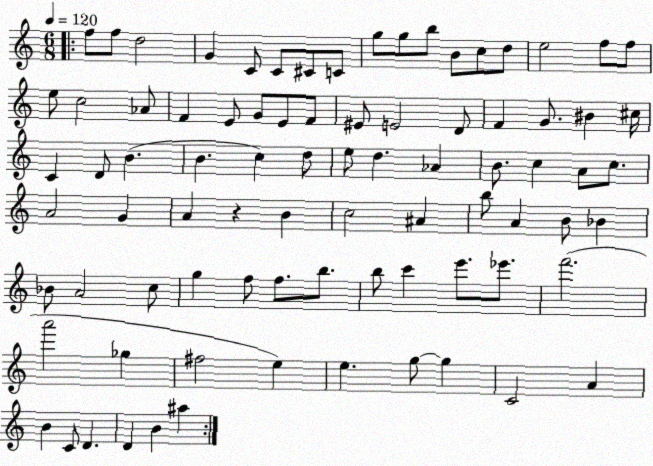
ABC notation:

X:1
T:
M:6/8
L:1/8
Q:1/4=120
K:C
|: f f d4 | G2 C C ^C =C | g g b B c d | e4 f f |
e c4 _A | F2 E G E F | ^E =E4 D | F2 G3/2 ^B2 ^c/2 |
C2 D (B3 | B3 c2) d | e d3 _A2 | B3/2 c2 A c3/2 |
A4 G2 | A2 z2 B2 | c4 ^A2 | b A2 B _B2 |
_B A4 c | g2 f f3/2 b3/2 | b c'2 e'3/2 _e'3/2 | (f'6 |
a'4 _g2 | ^f4 e2) | e3 g- g2 | C4 A2 |
B2 C D3 | D2 B2 ^a2 :|